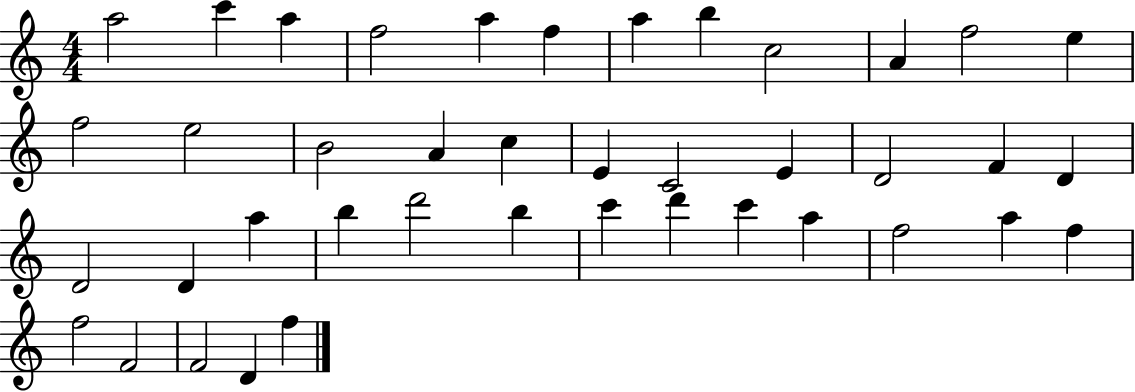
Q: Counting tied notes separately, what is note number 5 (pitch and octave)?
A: A5